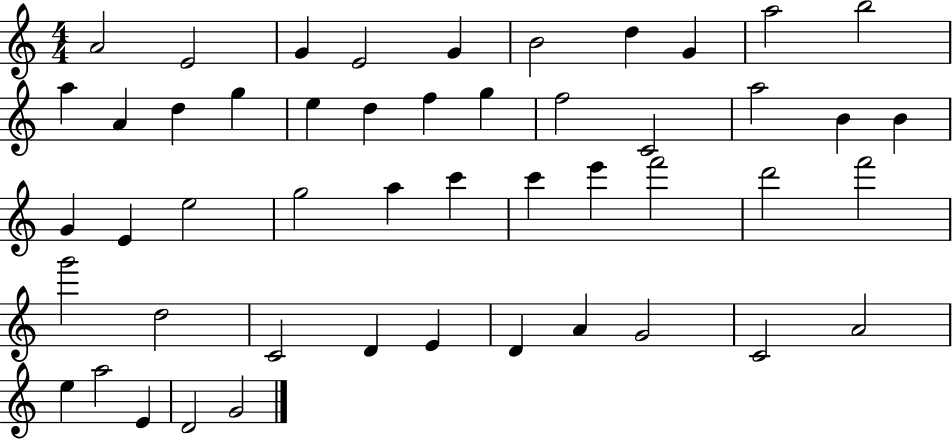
X:1
T:
M:4/4
L:1/8
K:C
A4 E4 | G2 E4 G2 | B4 d2 G2 | a4 b4 |
a2 A2 d2 g2 | e2 d2 f2 g2 | f4 C4 | a4 B2 B2 |
G2 E2 e4 | g4 a2 c'2 | c'2 e'2 f'4 | d'4 f'4 |
g'4 d4 | C4 D2 E2 | D2 A2 G4 | C4 A4 |
e2 a4 E2 | D4 G4 |]